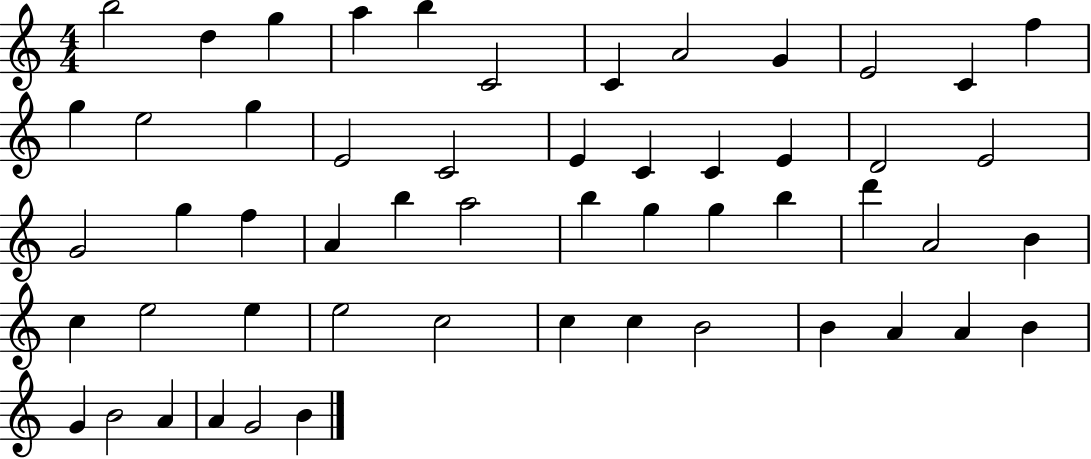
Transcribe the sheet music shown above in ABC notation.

X:1
T:
M:4/4
L:1/8
K:C
b4 d2 g2 | a2 b2 C4 | C2 A4 G2 | E4 C2 f2 |
g2 e4 g2 | E4 C4 | E2 C2 C2 E2 | D4 E4 |
G4 g2 f2 | A2 b2 a4 | b2 g2 g2 b2 | d'2 A4 B2 |
c2 e4 e2 | e4 c4 | c2 c2 B4 | B2 A2 A2 B2 |
G2 B4 A2 | A2 G4 B2 |]